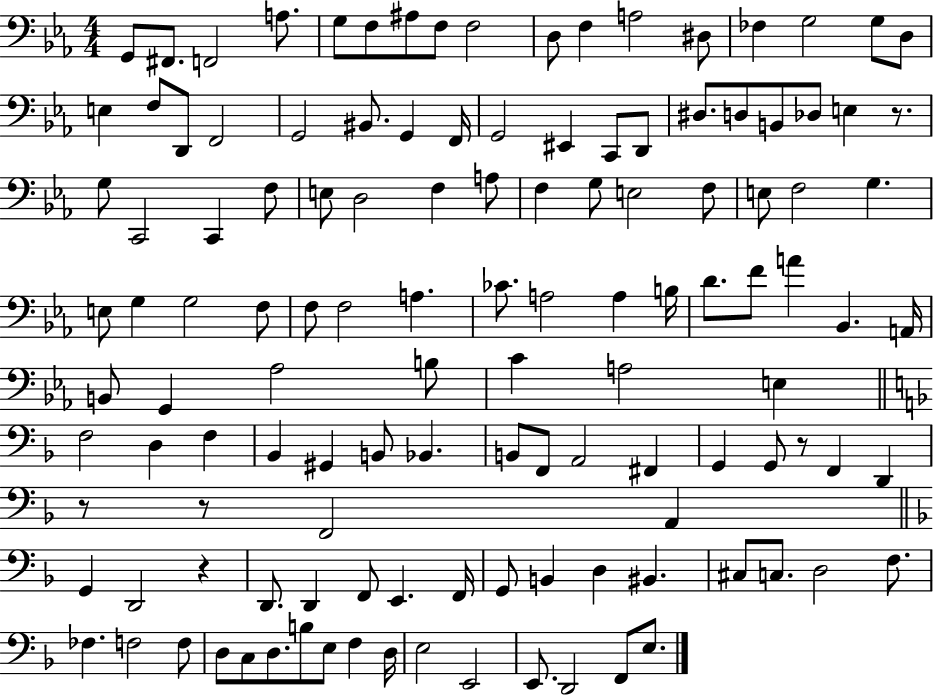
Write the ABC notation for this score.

X:1
T:
M:4/4
L:1/8
K:Eb clef=bass
G,, ^F,,3/2 =F,,4 =A,3/2 | G, F, ^A, F, F,4 | D, F,2 =A,4 ^D, | _F,2 G,4 G, D, |
=E,2 F, D,, F,,4 | G,,4 ^B,,3/2 G,,2 F,,/2 | G,,4 ^E,,2 C,, D,, | ^D,3/2 =D, =B,, _D, =E,2 z3/2 |
G, C,,4 C,,2 F, | =E, D,4 F,2 =A, | F,2 G, =E,4 F, | =E, F,4 G,3 |
=E, G,2 G,4 F, | F, F,4 =A,3 | _C3/2 =A,4 =A,2 =B,/2 | D3/2 F =A2 B,,3 =A,,/2 |
=B,, G,,2 A,4 =B, | C2 =A,4 =E,2 ||
K:Dm clef=bass
F,4 D,2 F,2 | B,,2 ^G,,2 =B,, _B,,3 | =B,, F,, A,,4 ^F,,2 | G,,2 G,, z F,,2 D,,2 |
z z F,,4 A,,2 ||
K:F clef=bass
G,,2 D,,4 z2 | D,,3/2 D,,2 F,, E,,3 F,,/2 | G,, =B,,2 D,2 ^B,,3 | ^C, =C,3/2 D,4 F,3/2 |
_F,3 =F,4 =F, | D, C, D,3/2 =B, E, F,2 D,/2 | E,4 E,,4 | E,,3/2 D,,4 F,, E,3/2 |]